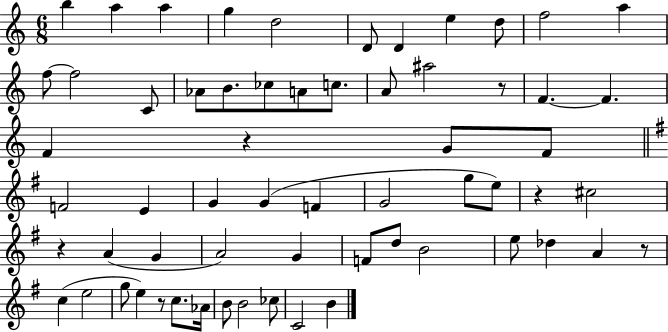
{
  \clef treble
  \numericTimeSignature
  \time 6/8
  \key c \major
  b''4 a''4 a''4 | g''4 d''2 | d'8 d'4 e''4 d''8 | f''2 a''4 | \break f''8~ f''2 c'8 | aes'8 b'8. ces''8 a'8 c''8. | a'8 ais''2 r8 | f'4.~ f'4. | \break f'4 r4 g'8 f'8 | \bar "||" \break \key g \major f'2 e'4 | g'4 g'4( f'4 | g'2 g''8 e''8) | r4 cis''2 | \break r4 a'4( g'4 | a'2) g'4 | f'8 d''8 b'2 | e''8 des''4 a'4 r8 | \break c''4( e''2 | g''8 e''4) r8 c''8. aes'16 | b'8 b'2 ces''8 | c'2 b'4 | \break \bar "|."
}